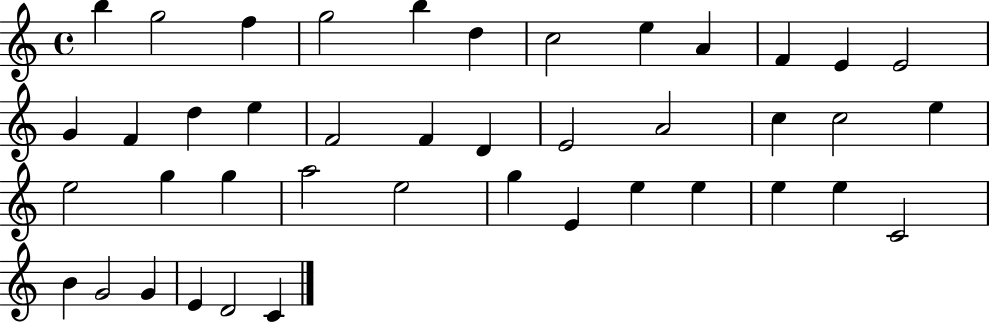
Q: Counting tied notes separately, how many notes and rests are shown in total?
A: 42